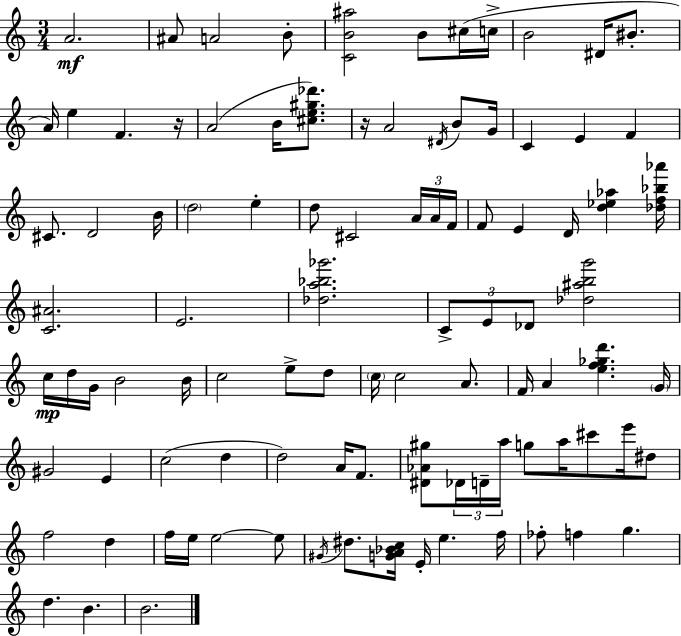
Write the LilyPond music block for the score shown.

{
  \clef treble
  \numericTimeSignature
  \time 3/4
  \key a \minor
  a'2.\mf | ais'8 a'2 b'8-. | <c' b' ais''>2 b'8 cis''16( c''16-> | b'2 dis'16 bis'8.-. | \break a'16) e''4 f'4. r16 | a'2( b'16 <cis'' e'' gis'' des'''>8.) | r16 a'2 \acciaccatura { dis'16 } b'8 g'16 | c'4 e'4 f'4 | \break cis'8. d'2 b'16 | \parenthesize d''2 e''4-. | d''8 cis'2 \tuplet 3/2 { a'16 a'16 f'16 } | f'8 e'4 d'16 <d'' ees'' aes''>4 <des'' f'' bes'' aes'''>16 | \break <c' ais'>2. | e'2. | <des'' a'' bes'' ges'''>2. | \tuplet 3/2 { c'8-> e'8 des'8 } <des'' ais'' b'' g'''>2 | \break c''16\mp d''16 g'16 b'2 b'16 | c''2 e''8-> d''8 | \parenthesize c''16 c''2 a'8. | f'16 a'4 <e'' f'' ges'' d'''>4. \parenthesize g'16 | \break gis'2 e'4 | c''2( d''4 | d''2) a'16 f'8. | <dis' aes' gis''>8 \tuplet 3/2 { des'16 d'16-- a''16 } g''8 a''16 cis'''8 e'''16 dis''8 | \break f''2 d''4 | f''16 e''16 e''2~ e''8 | \acciaccatura { gis'16 } dis''8. <g' a' bes' c''>16 e'16-. e''4. f''16 | fes''8-. f''4 g''4. | \break d''4. b'4. | b'2. | \bar "|."
}